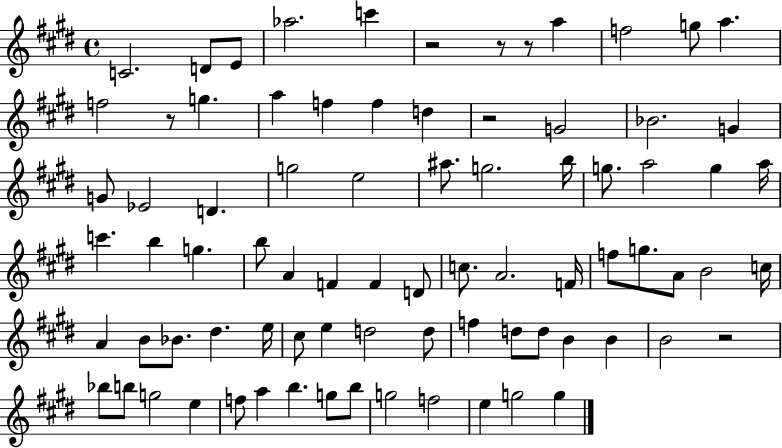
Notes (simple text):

C4/h. D4/e E4/e Ab5/h. C6/q R/h R/e R/e A5/q F5/h G5/e A5/q. F5/h R/e G5/q. A5/q F5/q F5/q D5/q R/h G4/h Bb4/h. G4/q G4/e Eb4/h D4/q. G5/h E5/h A#5/e. G5/h. B5/s G5/e. A5/h G5/q A5/s C6/q. B5/q G5/q. B5/e A4/q F4/q F4/q D4/e C5/e. A4/h. F4/s F5/e G5/e. A4/e B4/h C5/s A4/q B4/e Bb4/e. D#5/q. E5/s C#5/e E5/q D5/h D5/e F5/q D5/e D5/e B4/q B4/q B4/h R/h Bb5/e B5/e G5/h E5/q F5/e A5/q B5/q. G5/e B5/e G5/h F5/h E5/q G5/h G5/q